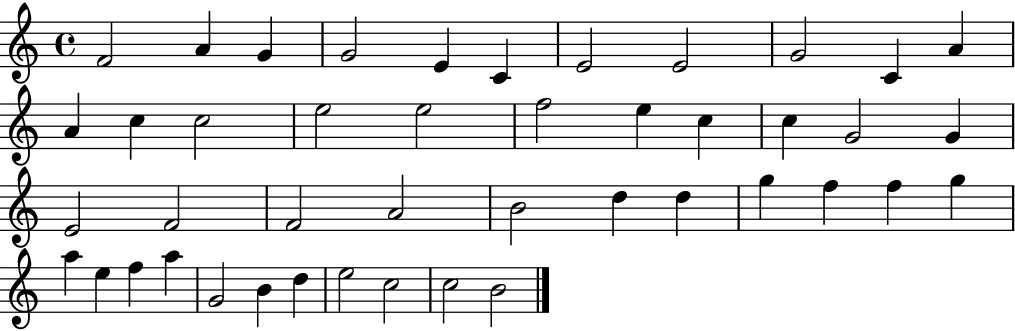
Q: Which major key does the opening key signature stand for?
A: C major